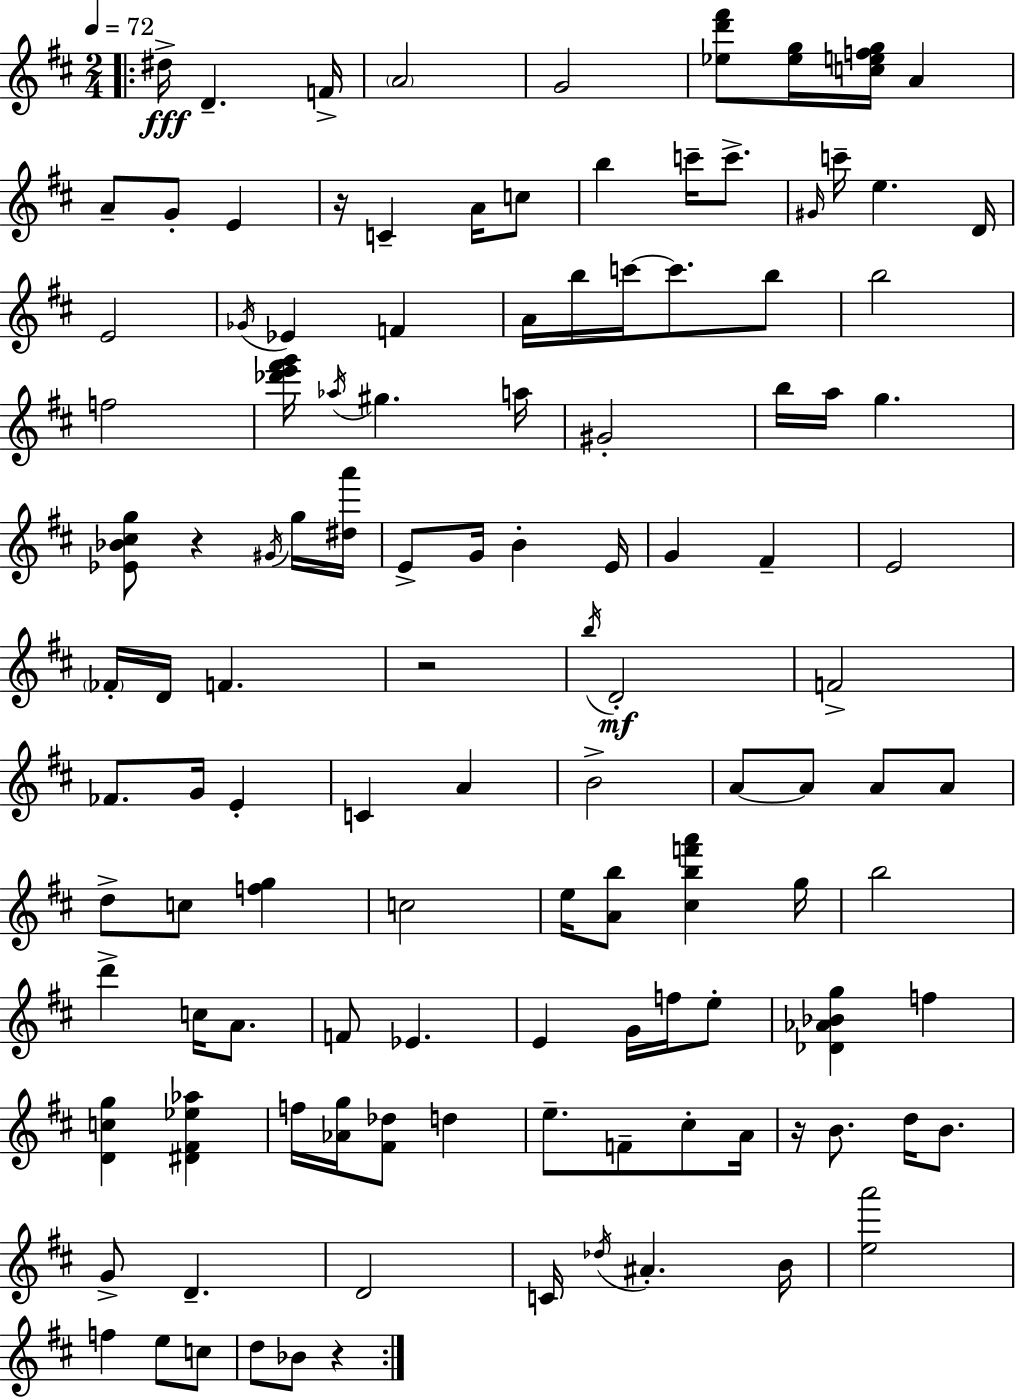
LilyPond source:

{
  \clef treble
  \numericTimeSignature
  \time 2/4
  \key d \major
  \tempo 4 = 72
  \repeat volta 2 { \bar ".|:" dis''16->\fff d'4.-- f'16-> | \parenthesize a'2 | g'2 | <ees'' d''' fis'''>8 <ees'' g''>16 <c'' e'' f'' g''>16 a'4 | \break a'8-- g'8-. e'4 | r16 c'4-- a'16 c''8 | b''4 c'''16-- c'''8.-> | \grace { gis'16 } c'''16-- e''4. d'16 | \break e'2 | \acciaccatura { ges'16 } ees'4 f'4 | a'16 b''16 c'''16~ c'''8. b''8 | b''2 | \break f''2 | <des''' e''' fis''' g'''>16 \acciaccatura { aes''16 } gis''4. a''16 | gis'2-. | b''16 a''16 g''4. | \break <ees' bes' cis'' g''>8 r4 \acciaccatura { gis'16 } g''16 <dis'' a'''>16 | e'8-> g'16 b'4-. e'16 | g'4 fis'4-- | e'2 | \break \parenthesize fes'16-. d'16 f'4. | r2 | \acciaccatura { b''16 } d'2-.\mf | f'2-> | \break fes'8. g'16 e'4-. | c'4 a'4 | b'2-> | a'8~ a'8 a'8 a'8 | \break d''8-> c''8 <f'' g''>4 | c''2 | e''16 <a' b''>8 <cis'' b'' f''' a'''>4 g''16 | b''2 | \break d'''4-> c''16 a'8. | f'8 ees'4. | e'4 g'16 f''16 e''8-. | <des' aes' bes' g''>4 f''4 | \break <d' c'' g''>4 <dis' fis' ees'' aes''>4 | f''16 <aes' g''>16 <fis' des''>8 d''4 | e''8.-- f'8-- cis''8-. a'16 | r16 b'8. d''16 b'8. | \break g'8-> d'4.-- | d'2 | c'16 \acciaccatura { des''16 } ais'4.-. b'16 | <e'' a'''>2 | \break f''4 e''8 c''8 | d''8 bes'8 r4 | }
}